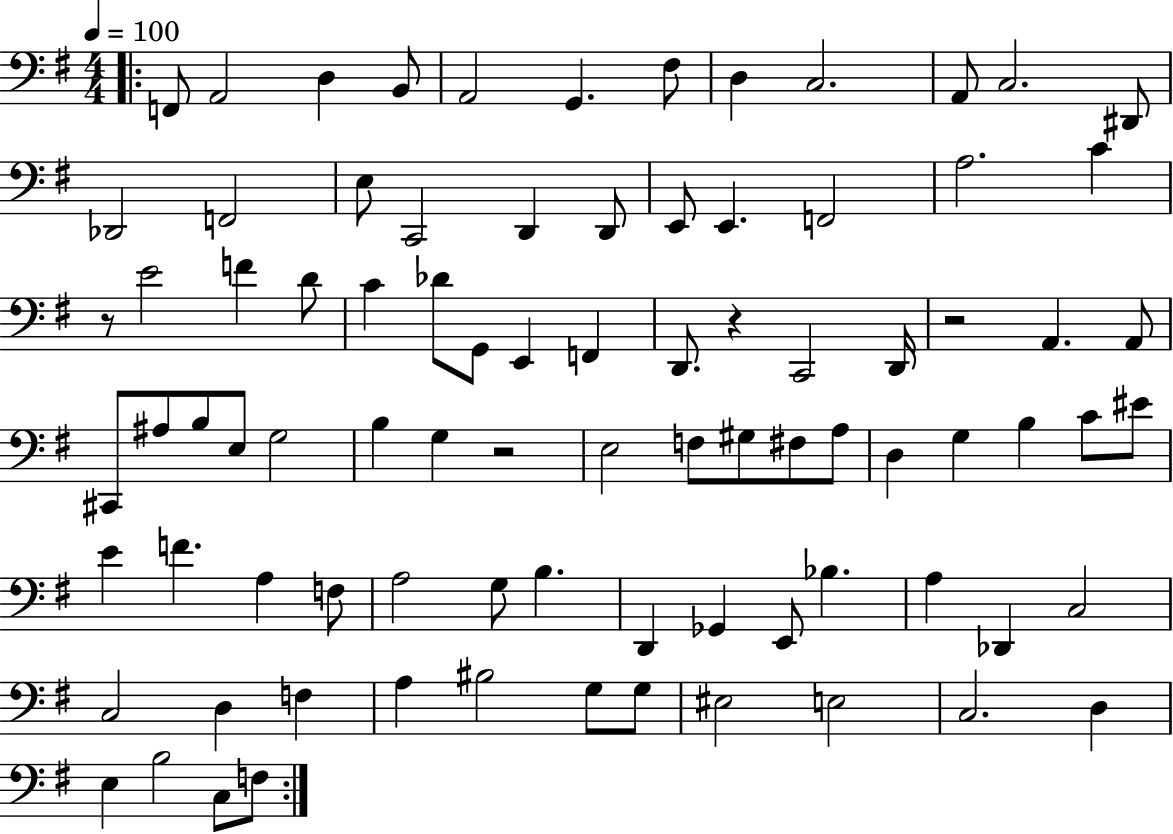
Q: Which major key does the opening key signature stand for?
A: G major